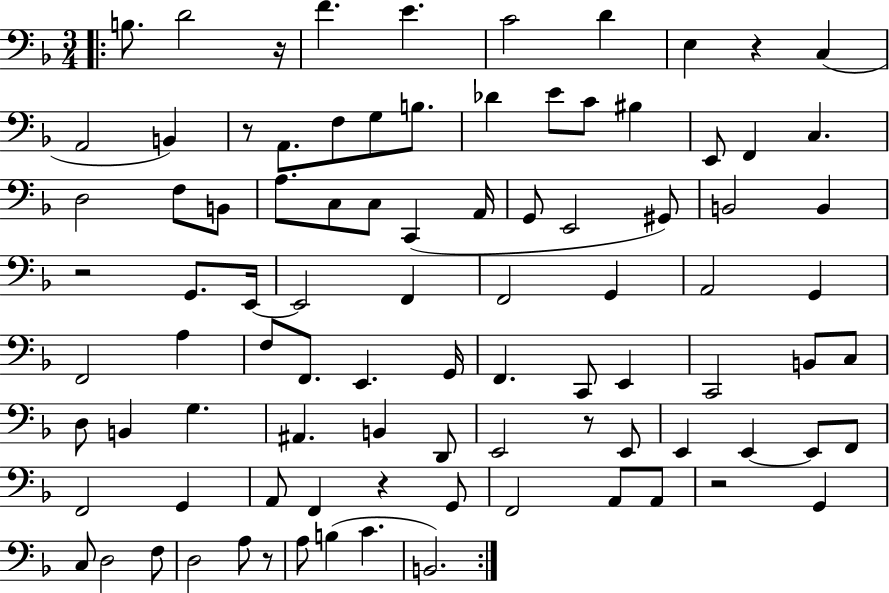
X:1
T:
M:3/4
L:1/8
K:F clef=bass
|: =B,3/2 D4 z/2 | F3 E3 | C4 D2 | E,2 z2 (C,2 |
A,,4 =B,,2) | z A,,3/2 F, G, =B,3/2 | _D2 E C ^B,2 | E,, F,,2 C,3 |
D,4 F, =B,, | A,3/2 C, C, (C,,2 A,,/2 | G,, E,,4 ^G,,) | =B,,4 =B,,2 |
z4 G,,3/2 E,,/2- | E,,4 F,,2 | F,,4 G,,2 | A,,4 G,,2 |
F,,4 A,2 | F, F,,3/2 E,,3 G,,/2 | F,,3 C,, E,,2 | C,,4 =B,, C, |
D, =B,,2 G,3 | ^A,,3 =B,,2 D,, | E,,4 z E,, | E,,2 E,,2- E,, F,, |
F,,4 G,,2 | A,, F,,2 z2 G,, | F,,4 A,, A,, | z4 G,,2 |
C, D,4 F, | D,4 A, z | A, (=B,2 C3 | =B,,6) :|